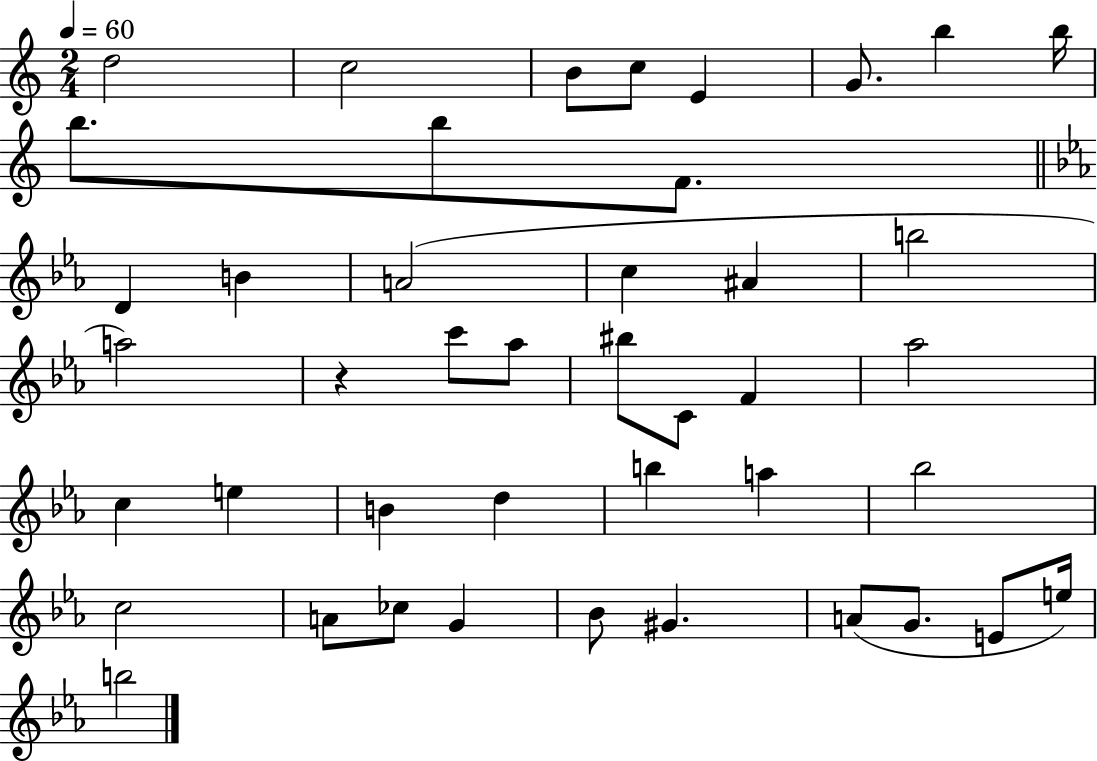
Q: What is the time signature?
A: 2/4